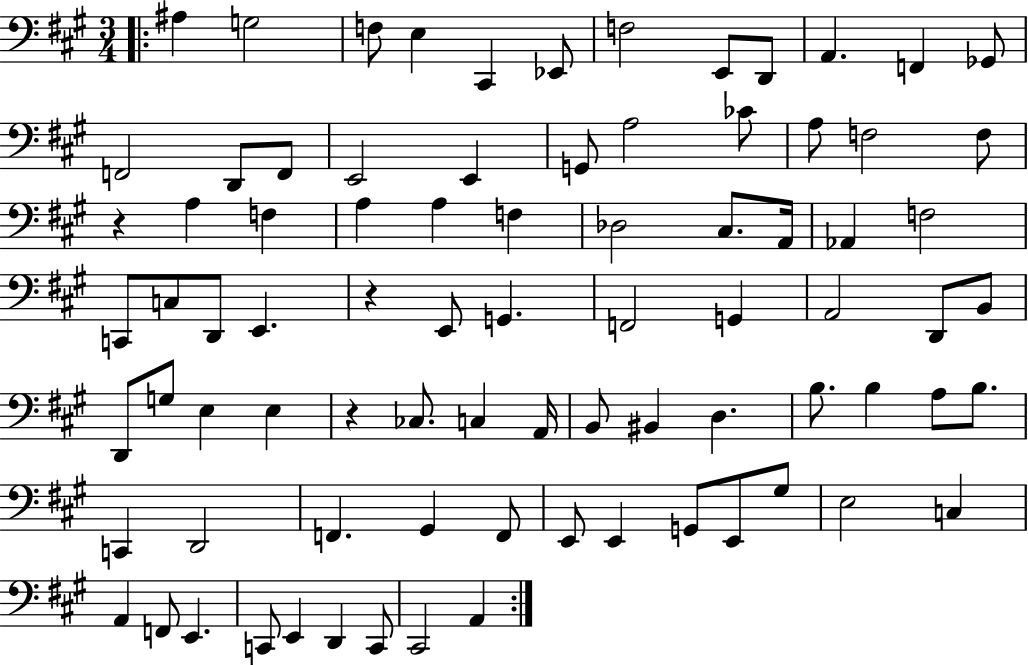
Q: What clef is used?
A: bass